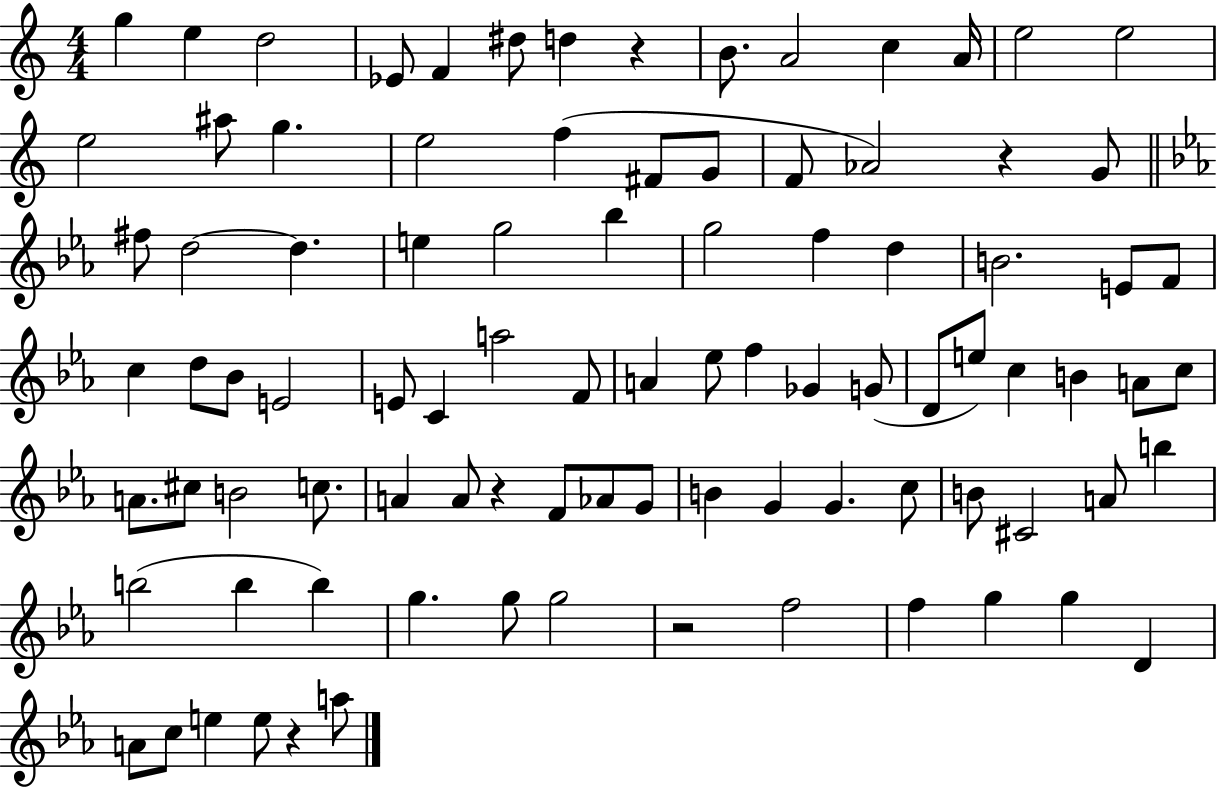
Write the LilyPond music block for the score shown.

{
  \clef treble
  \numericTimeSignature
  \time 4/4
  \key c \major
  g''4 e''4 d''2 | ees'8 f'4 dis''8 d''4 r4 | b'8. a'2 c''4 a'16 | e''2 e''2 | \break e''2 ais''8 g''4. | e''2 f''4( fis'8 g'8 | f'8 aes'2) r4 g'8 | \bar "||" \break \key ees \major fis''8 d''2~ d''4. | e''4 g''2 bes''4 | g''2 f''4 d''4 | b'2. e'8 f'8 | \break c''4 d''8 bes'8 e'2 | e'8 c'4 a''2 f'8 | a'4 ees''8 f''4 ges'4 g'8( | d'8 e''8) c''4 b'4 a'8 c''8 | \break a'8. cis''8 b'2 c''8. | a'4 a'8 r4 f'8 aes'8 g'8 | b'4 g'4 g'4. c''8 | b'8 cis'2 a'8 b''4 | \break b''2( b''4 b''4) | g''4. g''8 g''2 | r2 f''2 | f''4 g''4 g''4 d'4 | \break a'8 c''8 e''4 e''8 r4 a''8 | \bar "|."
}